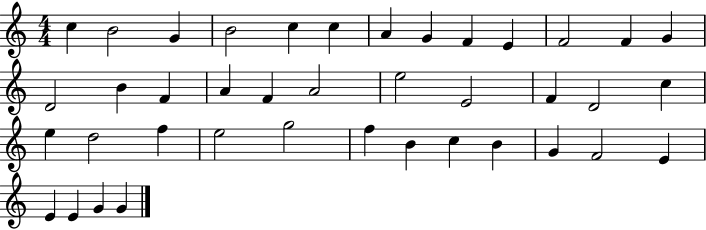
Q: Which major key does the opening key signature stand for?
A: C major